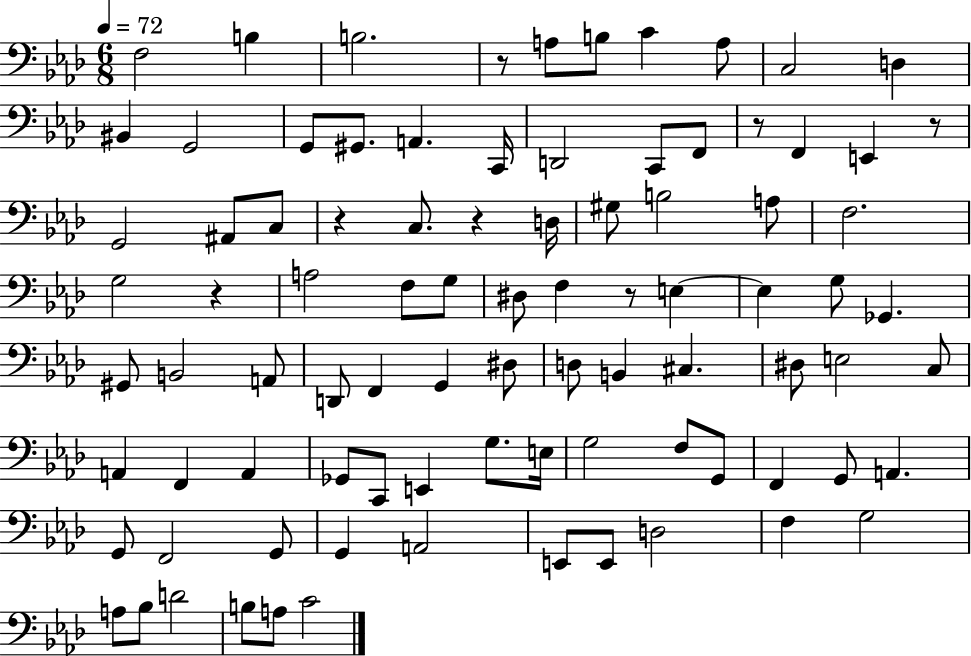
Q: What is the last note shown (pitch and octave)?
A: C4